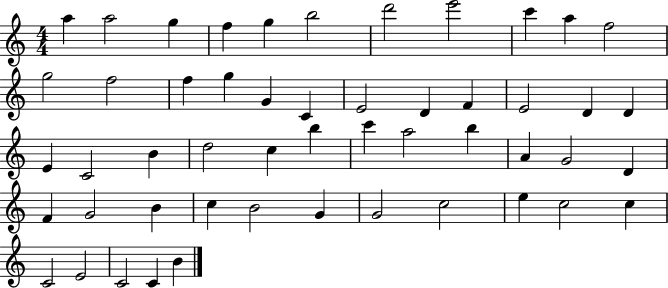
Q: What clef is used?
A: treble